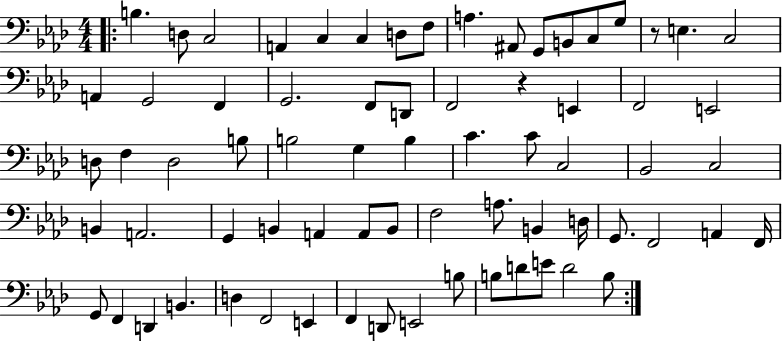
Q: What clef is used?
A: bass